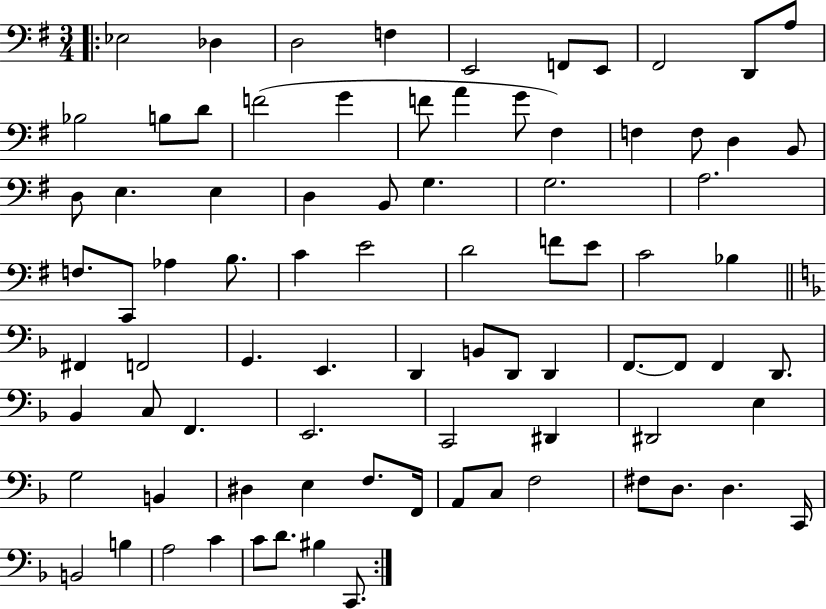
{
  \clef bass
  \numericTimeSignature
  \time 3/4
  \key g \major
  \repeat volta 2 { \bar ".|:" ees2 des4 | d2 f4 | e,2 f,8 e,8 | fis,2 d,8 a8 | \break bes2 b8 d'8 | f'2( g'4 | f'8 a'4 g'8 fis4) | f4 f8 d4 b,8 | \break d8 e4. e4 | d4 b,8 g4. | g2. | a2. | \break f8. c,8 aes4 b8. | c'4 e'2 | d'2 f'8 e'8 | c'2 bes4 | \break \bar "||" \break \key f \major fis,4 f,2 | g,4. e,4. | d,4 b,8 d,8 d,4 | f,8.~ f,8 f,4 d,8. | \break bes,4 c8 f,4. | e,2. | c,2 dis,4 | dis,2 e4 | \break g2 b,4 | dis4 e4 f8. f,16 | a,8 c8 f2 | fis8 d8. d4. c,16 | \break b,2 b4 | a2 c'4 | c'8 d'8. bis4 c,8. | }
}